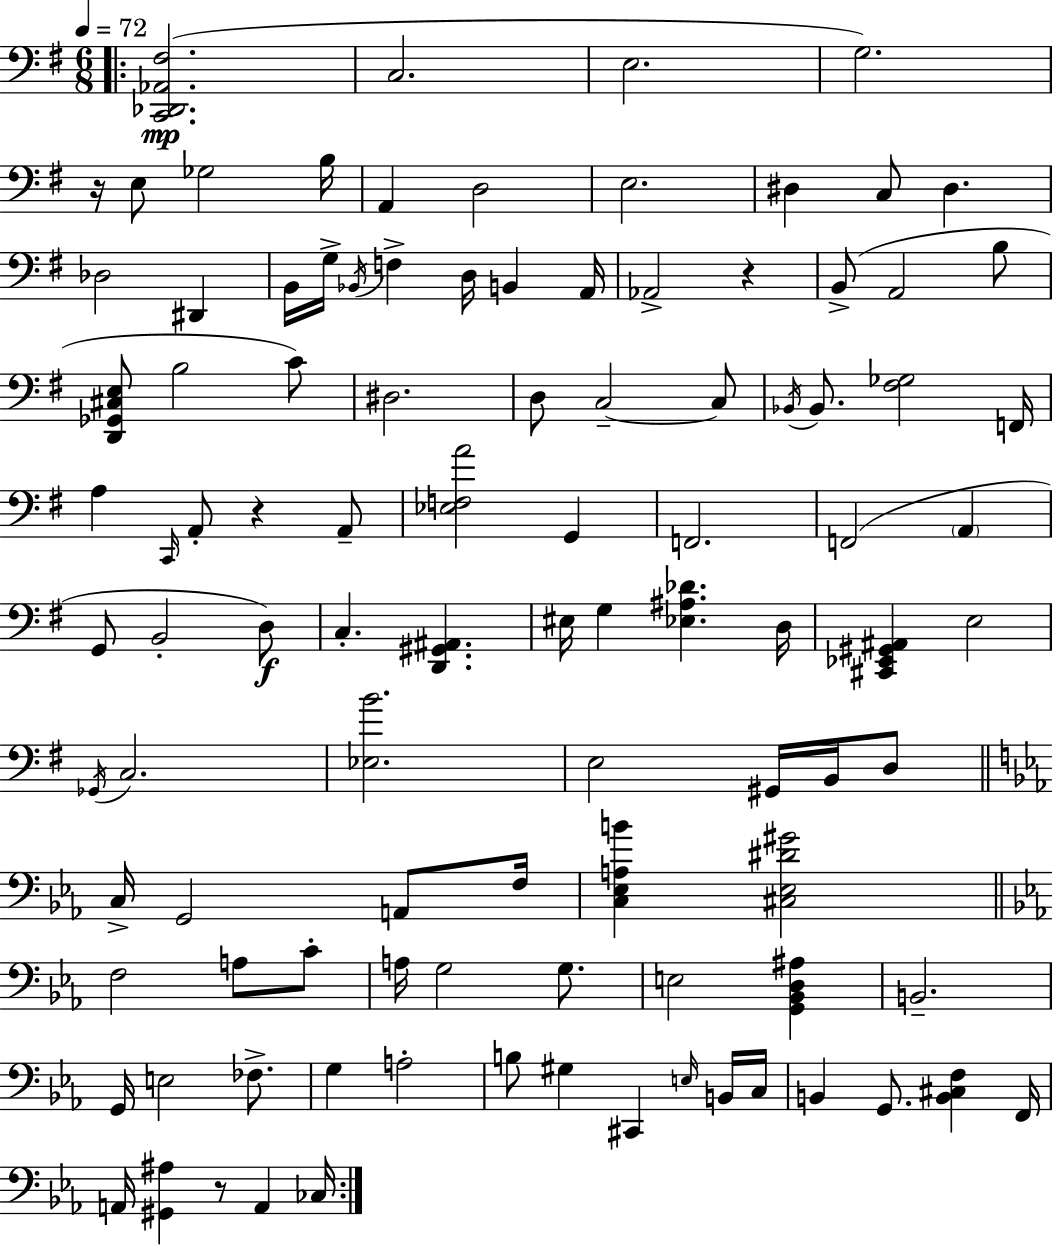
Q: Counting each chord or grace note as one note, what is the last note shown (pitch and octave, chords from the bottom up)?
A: Cb3